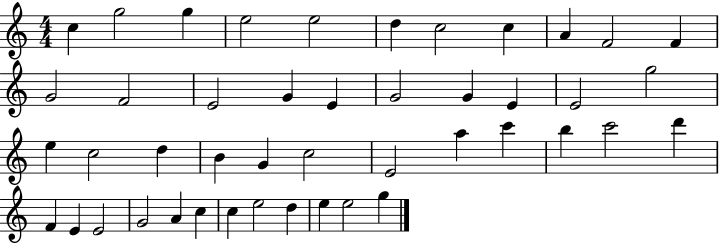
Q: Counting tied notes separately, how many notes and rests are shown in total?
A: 45